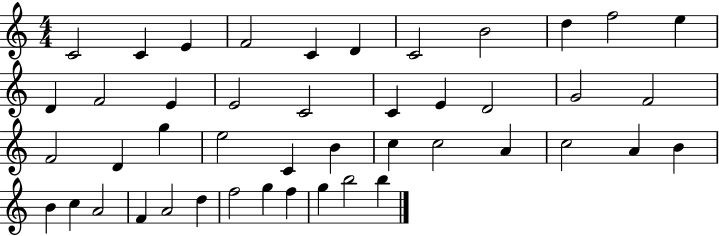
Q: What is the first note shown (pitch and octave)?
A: C4